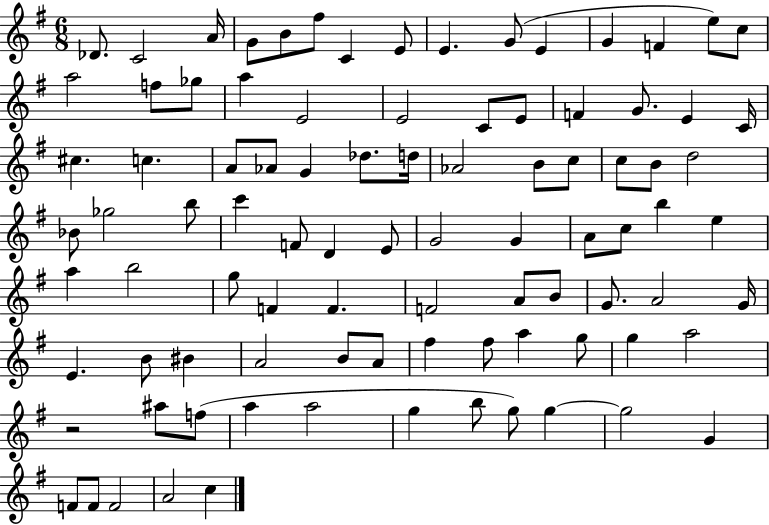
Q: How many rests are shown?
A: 1